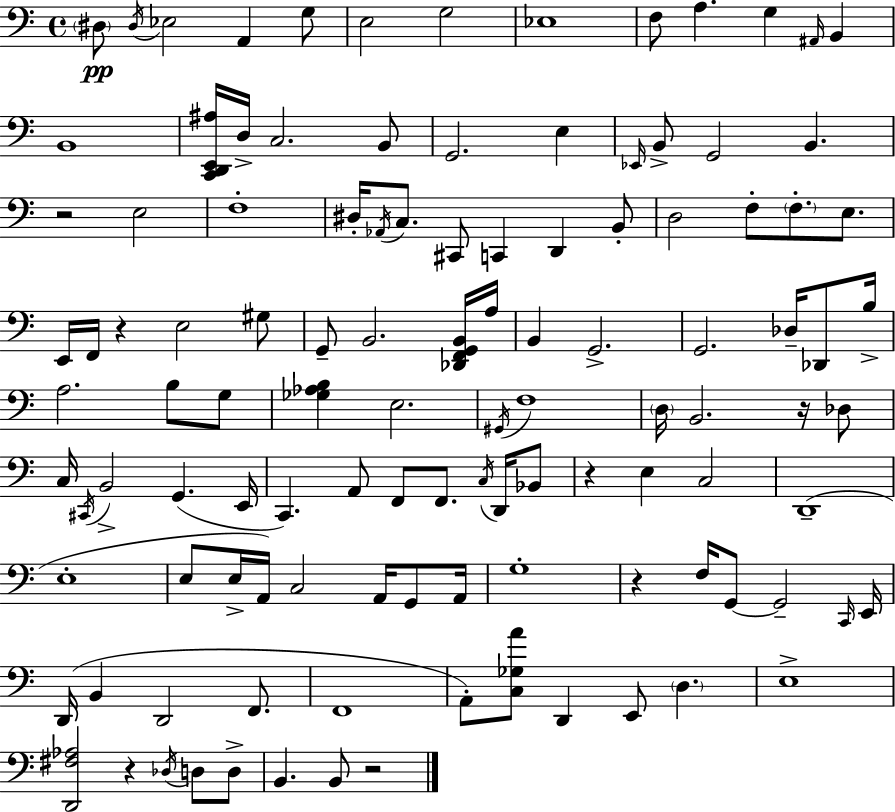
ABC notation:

X:1
T:
M:C
L:1/8
K:C clef=bass
!pp!^D, {/^D,/2} _E,4 A,,2 G, | E,4 G,4 | _E,8 | F, A,3 G,2 {^A,,/2} B,,2 |
B,,8 | [C,,D,,E,,^A,]/2 !accent!D,/2 C,6 B,, | G,,6 E,2 | {_E,,/2} !accent!B,, G,,4 B,,3 |
z4 E,4 | .F,8 | .^D,/2 {/_A,,/2} C,3/2 ^C,, =C,,2 =D,,2 .B,, | D,4 .F, .F,3/2 E,3/2 |
E,,/2 F,,/2 z2 E,4 ^G, | !tenuto!G,, B,,6 [_D,,F,,G,,B,,]/2 A,/2 | B,,2 !accent!G,,6 | G,,6 !tenuto!_D,/2 _D,, !accent!B,/2 |
A,6 B, G, | [_G,_A,B,]2 E,6 | {/^G,,/2} F,8 | D,/2 B,,6 z/2 _D, |
C,/2 {/^C,,/2} !accent!B,,4 (G,,3 E,,/2 | C,,3) A,, F,, F,,3/2 {/C,/2} D,,/2 _B,, | z2 E,2 C,4 | (!tenuto!D,,8 |
.E,8 | E, !accent!E,/2 A,,/2) C,4 A,,/2 G,, A,,/2 | .G,8 | z2 F,/2 G,,- !tenuto!G,,4 {C,,/2} E,,/2 |
(D,,/2 B,,2 D,,4 F,,3/2 | F,,8 | .A,,) [C,_G,A] D,,2 E,, D,3 | !accent!E,8 |
[D,,^F,_A,]4 z2 {/_D,/2} =D, !accent!=D, | B,,3 B,, z4 |]